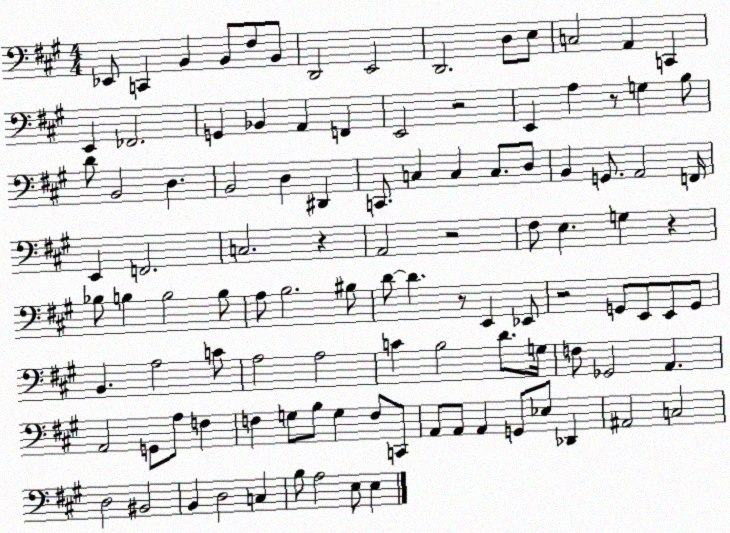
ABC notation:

X:1
T:
M:4/4
L:1/8
K:A clef=bass
_E,, =C,,2 B,,2 B,, F, B,, | D,,4 E,,4 | D,,6 D, E, | =C,4 A,,2 =C,,2 |
E,,2 _F,,6 | =G,,2 _B,,2 A,,2 =F,,2 | E,,4 z4 | E,,2 A,2 z =G,2 B, |
D B,,4 D,3 | B,,4 D,2 ^D,,2 | =C,,3/2 =C,2 =C,2 =C,3/2 D, | B,,2 =G,,3/2 A,,4 =F,,/2 |
E,,2 =F,,6 | =C,6 z2 | A,,4 z4 | F, E,3 =G,2 z2 |
_B, =B,2 =B,4 =B, | A, B,6 ^B, | D- D3 z E,,2 _E,, | z4 =G,, E,, E,, =G,, |
B,,3 A,4 =C | A,4 A,4 | =C2 B,4 D3/2 =G,/2 | =F, _G,,4 A,,3 |
A,,4 =G,, A, =F,2 | =F,2 =G, B, =G,2 =F, =C,, | A,, A,, A,,2 =G,, _E, _D,,2 | ^A,,4 =C,4 |
D,4 ^B,,4 | B,,2 D,4 =C,2 | B, A,4 E, E,2 |]